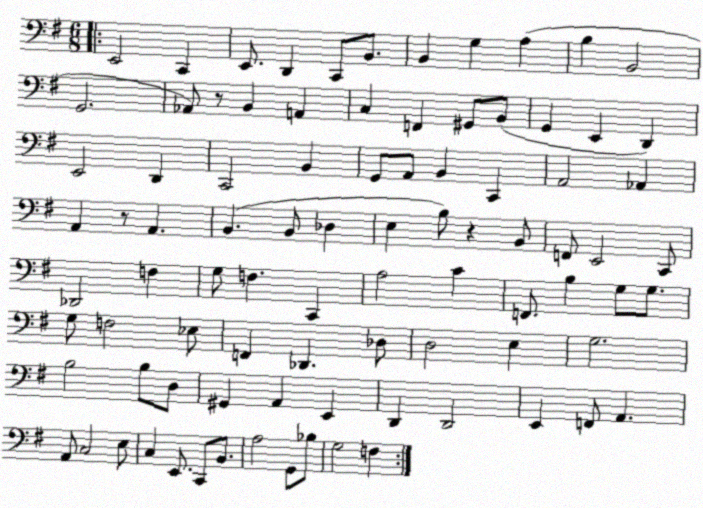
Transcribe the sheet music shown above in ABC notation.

X:1
T:
M:6/8
L:1/8
K:G clef=bass
|: E,,4 C,,2 | E,,3/2 D,,2 C,, B,,3/2 | B,,2 G,2 (A,2 | B,2 B,,4 |
G,,6 | _A,,) z B,,2 =A,,2 | C,2 =F,,2 ^G,, (B,, | G,,2 E,,2 D,,2) |
E,,4 D,,2 | C,,4 B,,2 | G,, A,, B,,2 C,,2 | A,,4 _A,,2 |
A,,2 z A,,3 | (B,,3 B,, _D,2 | E,2 B,) z2 B,, | =F,, E,,4 C,, |
_D,,4 =F,2 | G, =F,3 C,,2 | A,4 C2 | =F,,3/2 B,2 G, G,3/2 |
G, =F,4 _E, | =F,,2 _D,,3 _D, | D,4 E,2 | G,6 |
B,4 B, D, | ^G,,2 A,,2 E,,2 | D,,2 D,,4 | E,,2 =F,, A,,3 |
A,, C,4 E, | C,2 E,,3/2 C,, B,,3/2 | A,4 G,, _B, | G,4 =F,2 :|